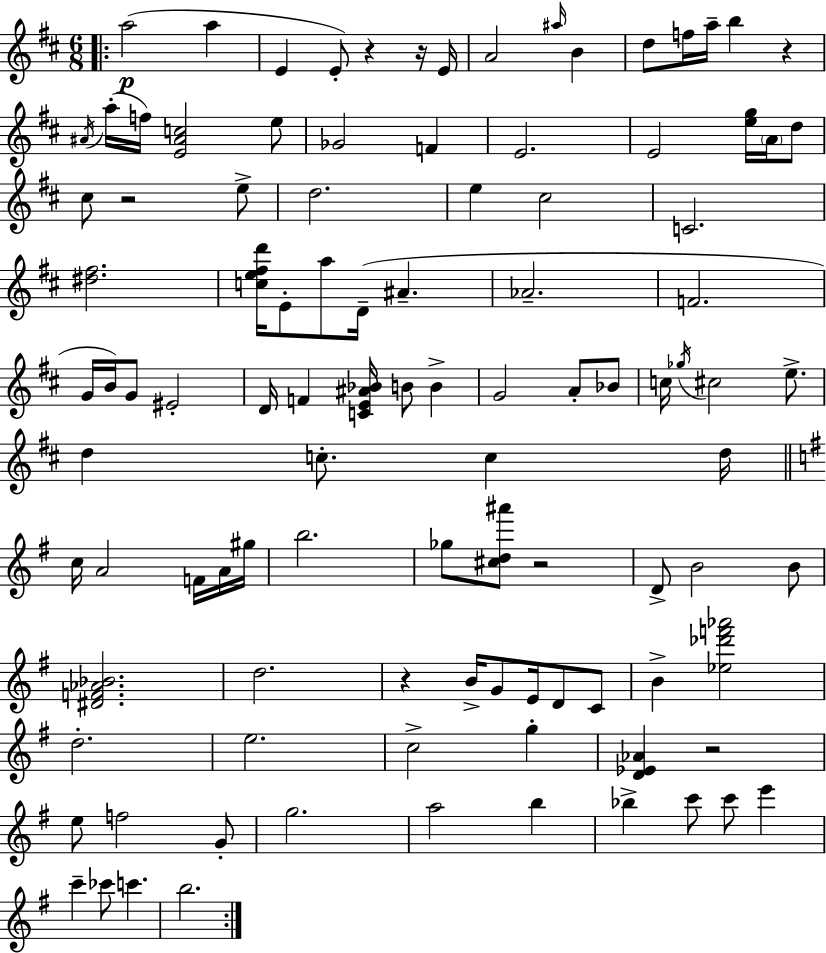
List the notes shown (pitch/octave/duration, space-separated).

A5/h A5/q E4/q E4/e R/q R/s E4/s A4/h {A#5/s} B4/q D5/e F5/s A5/s B5/q R/q {A#4/s} A5/s F5/s [E4,A#4,C5]/h E5/e Gb4/h F4/q E4/h. E4/h [E5,G5]/s A4/s D5/e C#5/e R/h E5/e D5/h. E5/q C#5/h C4/h. [D#5,F#5]/h. [C5,E5,F#5,D6]/s E4/e A5/e D4/s A#4/q. Ab4/h. F4/h. G4/s B4/s G4/e E#4/h D4/s F4/q [C4,E4,A#4,Bb4]/s B4/e B4/q G4/h A4/e Bb4/e C5/s {Gb5/s} C#5/h E5/e. D5/q C5/e. C5/q D5/s C5/s A4/h F4/s A4/s G#5/s B5/h. Gb5/e [C#5,D5,A#6]/e R/h D4/e B4/h B4/e [D#4,F4,Ab4,Bb4]/h. D5/h. R/q B4/s G4/e E4/s D4/e C4/e B4/q [Eb5,Db6,F6,Ab6]/h D5/h. E5/h. C5/h G5/q [D4,Eb4,Ab4]/q R/h E5/e F5/h G4/e G5/h. A5/h B5/q Bb5/q C6/e C6/e E6/q C6/q Cb6/e C6/q. B5/h.